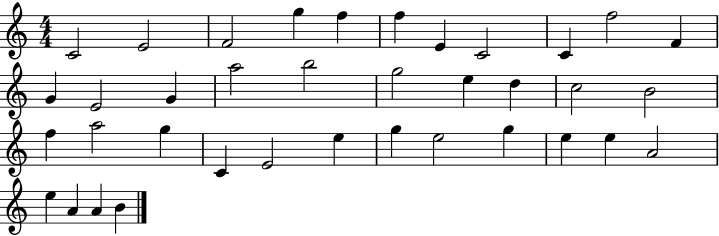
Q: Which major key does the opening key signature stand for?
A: C major